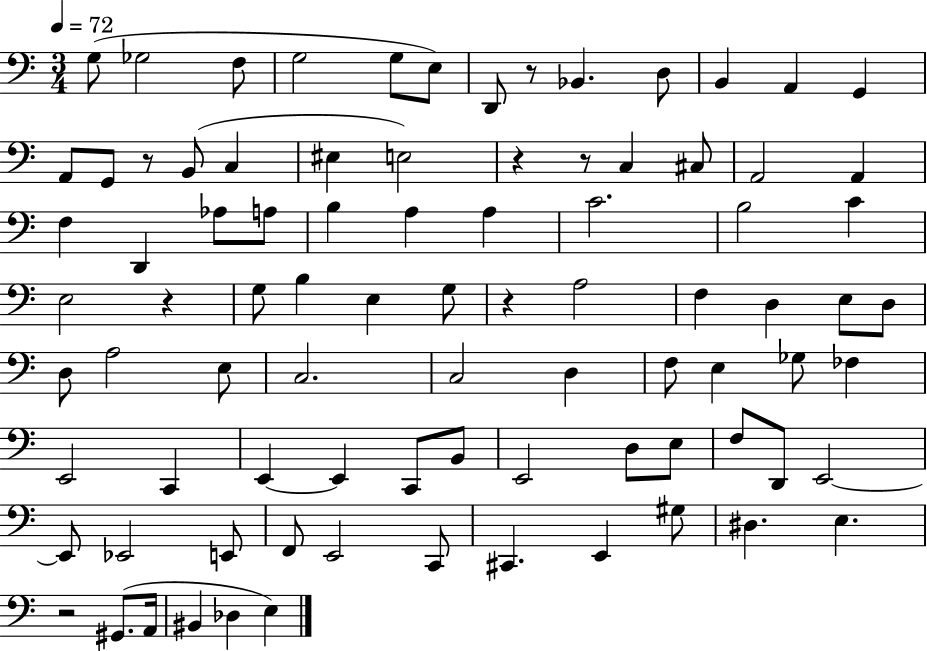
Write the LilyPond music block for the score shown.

{
  \clef bass
  \numericTimeSignature
  \time 3/4
  \key c \major
  \tempo 4 = 72
  g8( ges2 f8 | g2 g8 e8) | d,8 r8 bes,4. d8 | b,4 a,4 g,4 | \break a,8 g,8 r8 b,8( c4 | eis4 e2) | r4 r8 c4 cis8 | a,2 a,4 | \break f4 d,4 aes8 a8 | b4 a4 a4 | c'2. | b2 c'4 | \break e2 r4 | g8 b4 e4 g8 | r4 a2 | f4 d4 e8 d8 | \break d8 a2 e8 | c2. | c2 d4 | f8 e4 ges8 fes4 | \break e,2 c,4 | e,4~ e,4 c,8 b,8 | e,2 d8 e8 | f8 d,8 e,2~ | \break e,8 ees,2 e,8 | f,8 e,2 c,8 | cis,4. e,4 gis8 | dis4. e4. | \break r2 gis,8.( a,16 | bis,4 des4 e4) | \bar "|."
}